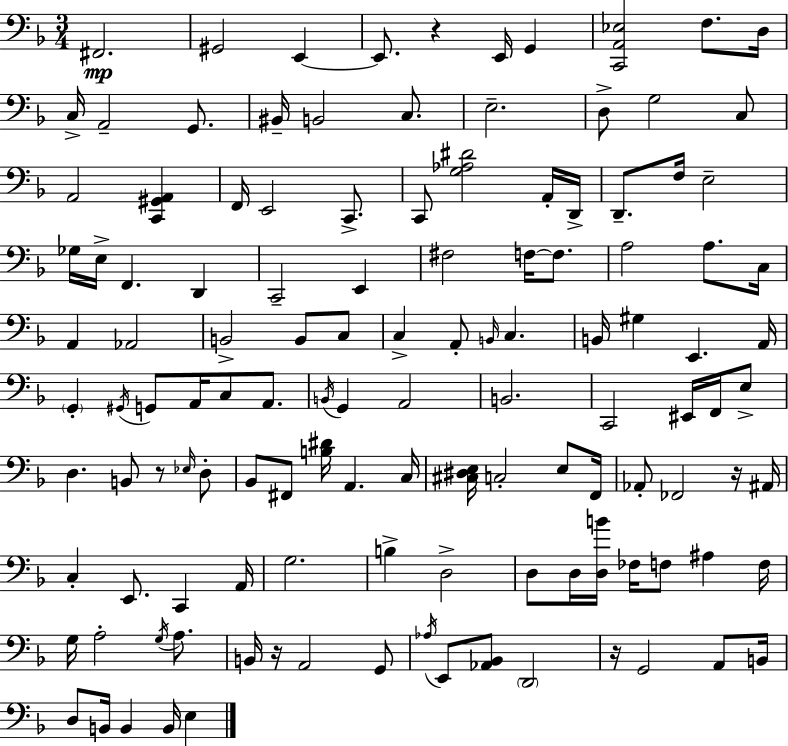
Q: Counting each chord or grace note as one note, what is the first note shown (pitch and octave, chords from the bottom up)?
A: F#2